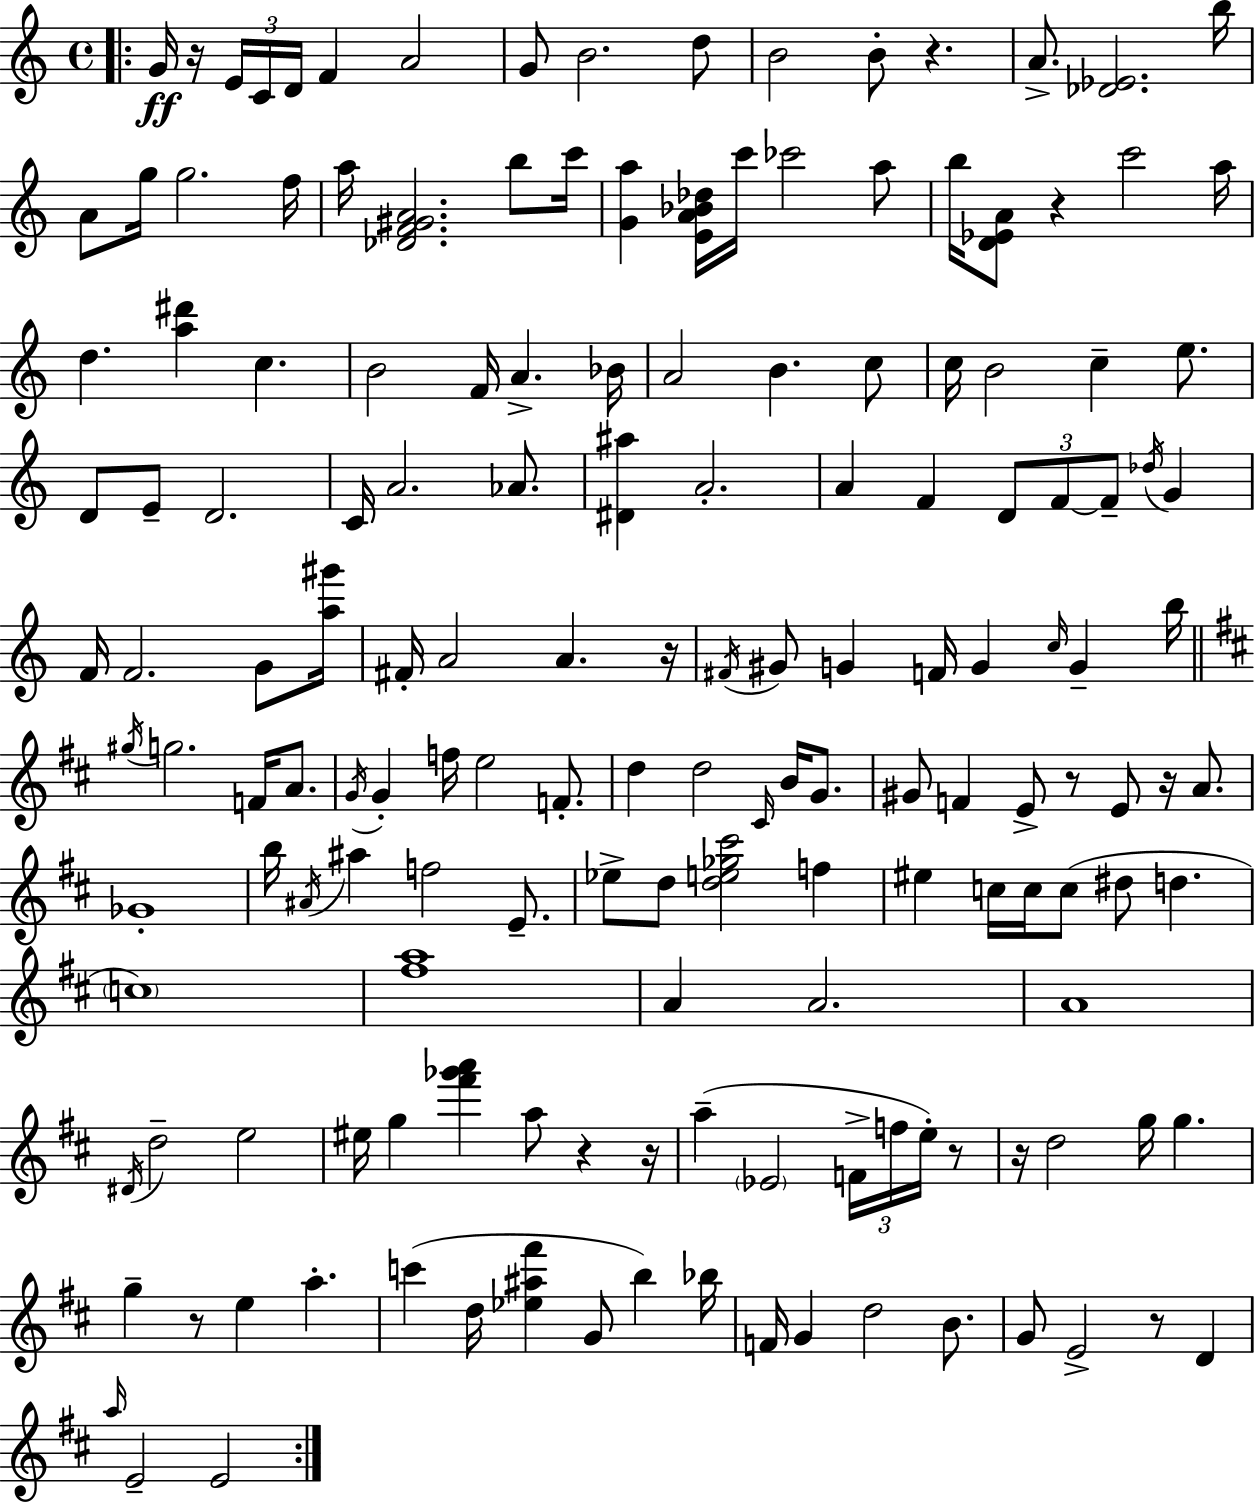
{
  \clef treble
  \time 4/4
  \defaultTimeSignature
  \key c \major
  \repeat volta 2 { \bar ".|:" g'16\ff r16 \tuplet 3/2 { e'16 c'16 d'16 } f'4 a'2 | g'8 b'2. d''8 | b'2 b'8-. r4. | a'8.-> <des' ees'>2. b''16 | \break a'8 g''16 g''2. f''16 | a''16 <des' f' gis' a'>2. b''8 c'''16 | <g' a''>4 <e' a' bes' des''>16 c'''16 ces'''2 a''8 | b''16 <d' ees' a'>8 r4 c'''2 a''16 | \break d''4. <a'' dis'''>4 c''4. | b'2 f'16 a'4.-> bes'16 | a'2 b'4. c''8 | c''16 b'2 c''4-- e''8. | \break d'8 e'8-- d'2. | c'16 a'2. aes'8. | <dis' ais''>4 a'2.-. | a'4 f'4 \tuplet 3/2 { d'8 f'8~ f'8-- } \acciaccatura { des''16 } g'4 | \break f'16 f'2. g'8 <a'' gis'''>16 | fis'16-. a'2 a'4. r16 | \acciaccatura { fis'16 } gis'8 g'4 f'16 g'4 \grace { c''16 } g'4-- b''16 | \bar "||" \break \key d \major \acciaccatura { gis''16 } g''2. f'16 a'8. | \acciaccatura { g'16 } g'4-. f''16 e''2 f'8.-. | d''4 d''2 \grace { cis'16 } b'16 g'8. | gis'8 f'4 e'8-> r8 e'8 r16 a'8. | \break ges'1-. | b''16 \acciaccatura { ais'16 } ais''4 f''2 e'8.-- | ees''8-> d''8 <d'' e'' ges'' cis'''>2 f''4 | eis''4 c''16 c''16 c''8( dis''8 d''4. | \break \parenthesize c''1) | <fis'' a''>1 | a'4 a'2. | a'1 | \break \acciaccatura { dis'16 } d''2-- e''2 | eis''16 g''4 <fis''' ges''' a'''>4 a''8 r4 r16 | a''4--( \parenthesize ees'2 \tuplet 3/2 { f'16-> f''16 e''16-.) } r8 | r16 d''2 g''16 g''4. | \break g''4-- r8 e''4 a''4.-. | c'''4( d''16 <ees'' ais'' fis'''>4 g'8 b''4) bes''16 | f'16 g'4 d''2 b'8. | g'8 e'2-> r8 d'4 | \break \grace { a''16 } e'2-- e'2 | }
}